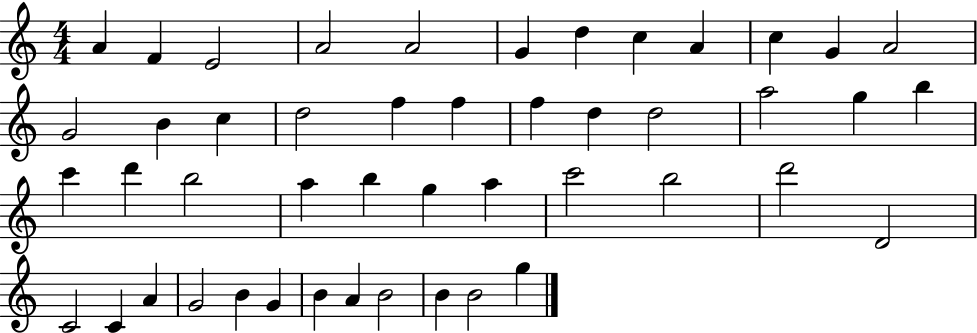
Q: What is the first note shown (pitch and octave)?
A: A4